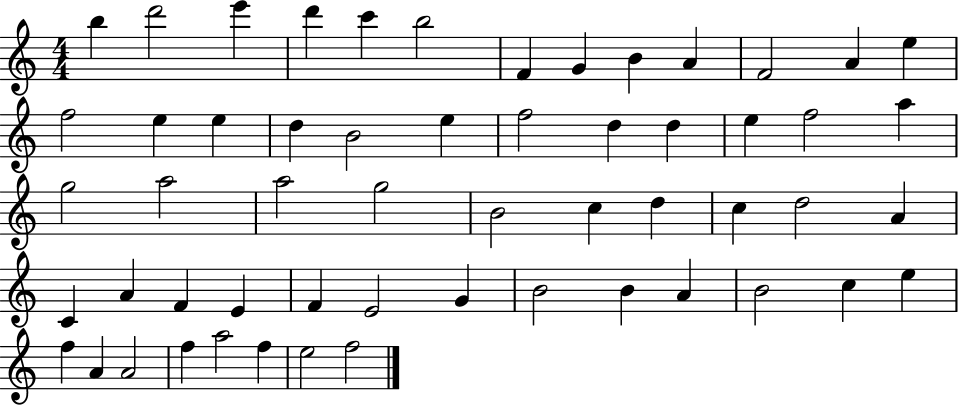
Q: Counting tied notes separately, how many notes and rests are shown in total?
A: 56